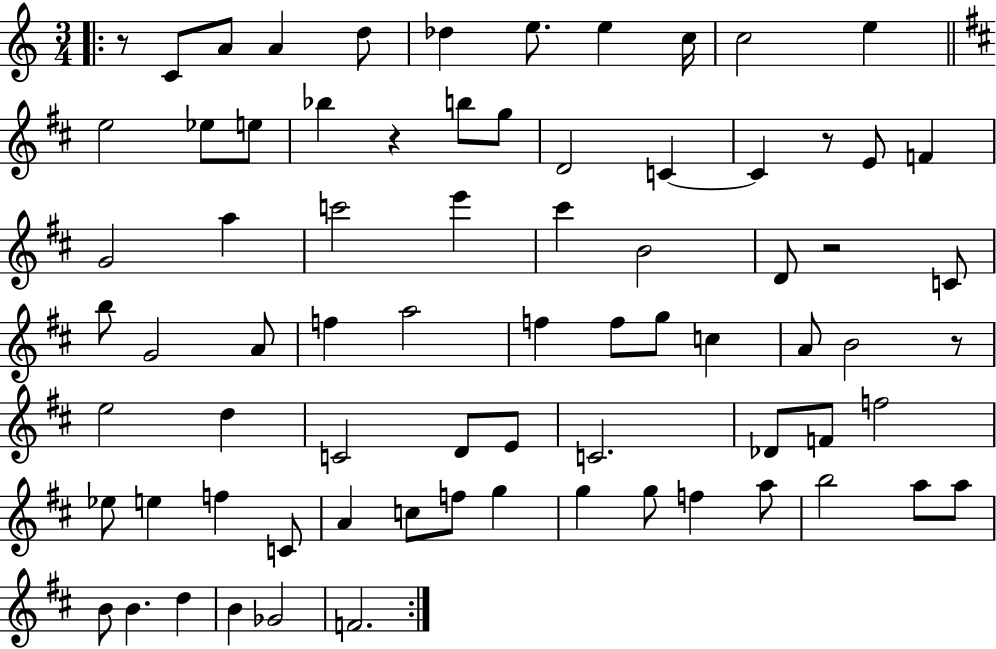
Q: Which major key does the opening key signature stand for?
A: C major